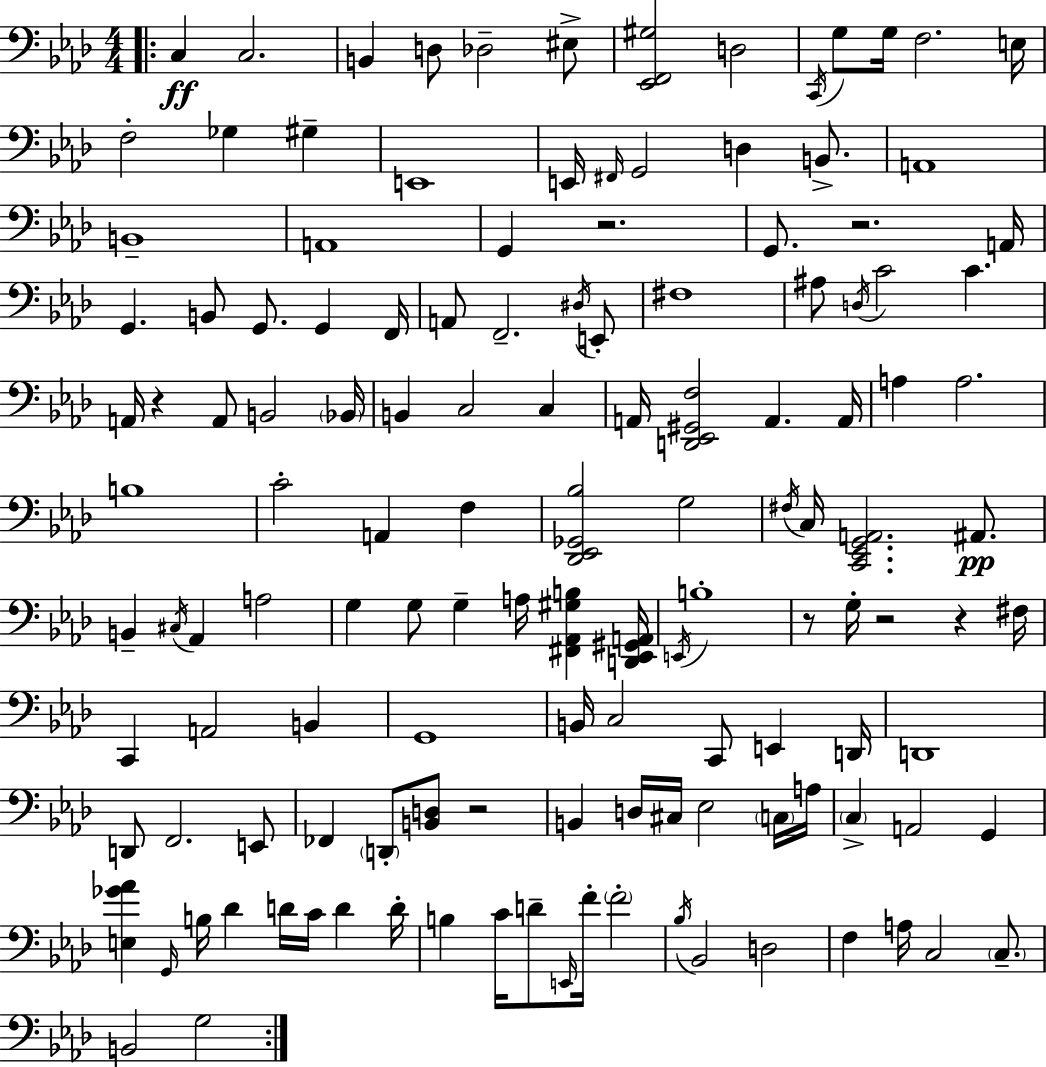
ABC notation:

X:1
T:
M:4/4
L:1/8
K:Ab clef=bass
|: !ff!C,2 C,6 | =B,,2 =D, !tenuto!_D,4 !accent!^E, | [E,,F,,^G,]4 =D,4 | {/C,,/2} G, G,/2 F,6 =E,/2 |
.F,4 _G,2 !tenuto!^G,2 | =E,,8 | =E,,/2 {^F,,/2} G,,4 =D,2 !accent!=B,,3/2 | =A,,8 |
!tenuto!=B,,8 | =A,,8 | G,,2 z6 | G,,3/2 z6 =A,,/2 |
G,,3 =B,, G,,3/2 G,,2 F,,/2 | =A,, !tenuto!F,,6 {/^D,/2} .=E,, | ^F,8 | ^A, {/=D,/2} C4 C3 |
=A,,/2 z2 =A,, =B,,4 _B,,/2 | =B,,2 C,4 C,2 | =A,,/2 [=D,,E,,^G,,F,]4 =A,,3 =A,,/2 | =A,2 =A,6 |
=B,8 | .C4 =A,,2 F,2 | [D,,E,,_G,,B,]4 =G,4 | {/^F,/2} C,/2 [C,,E,,G,,=A,,]6 !pp!^A,,3/2 |
!tenuto!=B,,2 {/^C,/2} A,,2 =A,4 | G,2 G, !tenuto!G,2 =A,/2 [^F,,_A,,^G,=B,]2 [=D,,E,,^G,,=A,,]/2 | {/=E,,/2} .=B,8 | z .G,/2 z4 z2 ^F,/2 |
C,,2 =A,,4 =B,,2 | G,,8 | =B,,/2 C,4 C,, =E,,2 =D,,/2 | =D,,8 |
=D,, F,,6 =E,, | _F,,2 .=D,, [=B,,=D,] z4 | =B,,2 =D,/2 ^C,/2 E,4 =C,/2 =A,/2 | !accent!C,2 =A,,4 G,,2 |
[=E,_GA]2 {=G,,/2} =B,/2 D2 =D/2 C/2 =D2 .=D/2 | =B,2 C/2 !tenuto!=D {=E,,/2} .F/2 .F4 | {/B,/2} B,,4 =D,4 | F,2 =A,/2 C,4 !tenuto!C,3/2 |
=B,,4 G,4 :|